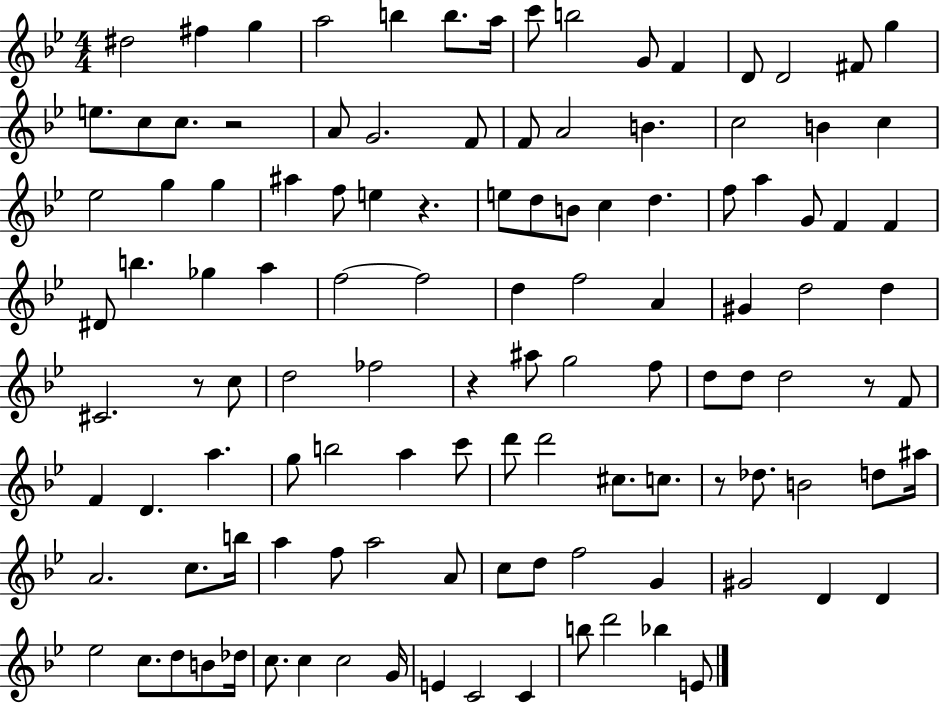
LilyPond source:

{
  \clef treble
  \numericTimeSignature
  \time 4/4
  \key bes \major
  dis''2 fis''4 g''4 | a''2 b''4 b''8. a''16 | c'''8 b''2 g'8 f'4 | d'8 d'2 fis'8 g''4 | \break e''8. c''8 c''8. r2 | a'8 g'2. f'8 | f'8 a'2 b'4. | c''2 b'4 c''4 | \break ees''2 g''4 g''4 | ais''4 f''8 e''4 r4. | e''8 d''8 b'8 c''4 d''4. | f''8 a''4 g'8 f'4 f'4 | \break dis'8 b''4. ges''4 a''4 | f''2~ f''2 | d''4 f''2 a'4 | gis'4 d''2 d''4 | \break cis'2. r8 c''8 | d''2 fes''2 | r4 ais''8 g''2 f''8 | d''8 d''8 d''2 r8 f'8 | \break f'4 d'4. a''4. | g''8 b''2 a''4 c'''8 | d'''8 d'''2 cis''8. c''8. | r8 des''8. b'2 d''8 ais''16 | \break a'2. c''8. b''16 | a''4 f''8 a''2 a'8 | c''8 d''8 f''2 g'4 | gis'2 d'4 d'4 | \break ees''2 c''8. d''8 b'8 des''16 | c''8. c''4 c''2 g'16 | e'4 c'2 c'4 | b''8 d'''2 bes''4 e'8 | \break \bar "|."
}